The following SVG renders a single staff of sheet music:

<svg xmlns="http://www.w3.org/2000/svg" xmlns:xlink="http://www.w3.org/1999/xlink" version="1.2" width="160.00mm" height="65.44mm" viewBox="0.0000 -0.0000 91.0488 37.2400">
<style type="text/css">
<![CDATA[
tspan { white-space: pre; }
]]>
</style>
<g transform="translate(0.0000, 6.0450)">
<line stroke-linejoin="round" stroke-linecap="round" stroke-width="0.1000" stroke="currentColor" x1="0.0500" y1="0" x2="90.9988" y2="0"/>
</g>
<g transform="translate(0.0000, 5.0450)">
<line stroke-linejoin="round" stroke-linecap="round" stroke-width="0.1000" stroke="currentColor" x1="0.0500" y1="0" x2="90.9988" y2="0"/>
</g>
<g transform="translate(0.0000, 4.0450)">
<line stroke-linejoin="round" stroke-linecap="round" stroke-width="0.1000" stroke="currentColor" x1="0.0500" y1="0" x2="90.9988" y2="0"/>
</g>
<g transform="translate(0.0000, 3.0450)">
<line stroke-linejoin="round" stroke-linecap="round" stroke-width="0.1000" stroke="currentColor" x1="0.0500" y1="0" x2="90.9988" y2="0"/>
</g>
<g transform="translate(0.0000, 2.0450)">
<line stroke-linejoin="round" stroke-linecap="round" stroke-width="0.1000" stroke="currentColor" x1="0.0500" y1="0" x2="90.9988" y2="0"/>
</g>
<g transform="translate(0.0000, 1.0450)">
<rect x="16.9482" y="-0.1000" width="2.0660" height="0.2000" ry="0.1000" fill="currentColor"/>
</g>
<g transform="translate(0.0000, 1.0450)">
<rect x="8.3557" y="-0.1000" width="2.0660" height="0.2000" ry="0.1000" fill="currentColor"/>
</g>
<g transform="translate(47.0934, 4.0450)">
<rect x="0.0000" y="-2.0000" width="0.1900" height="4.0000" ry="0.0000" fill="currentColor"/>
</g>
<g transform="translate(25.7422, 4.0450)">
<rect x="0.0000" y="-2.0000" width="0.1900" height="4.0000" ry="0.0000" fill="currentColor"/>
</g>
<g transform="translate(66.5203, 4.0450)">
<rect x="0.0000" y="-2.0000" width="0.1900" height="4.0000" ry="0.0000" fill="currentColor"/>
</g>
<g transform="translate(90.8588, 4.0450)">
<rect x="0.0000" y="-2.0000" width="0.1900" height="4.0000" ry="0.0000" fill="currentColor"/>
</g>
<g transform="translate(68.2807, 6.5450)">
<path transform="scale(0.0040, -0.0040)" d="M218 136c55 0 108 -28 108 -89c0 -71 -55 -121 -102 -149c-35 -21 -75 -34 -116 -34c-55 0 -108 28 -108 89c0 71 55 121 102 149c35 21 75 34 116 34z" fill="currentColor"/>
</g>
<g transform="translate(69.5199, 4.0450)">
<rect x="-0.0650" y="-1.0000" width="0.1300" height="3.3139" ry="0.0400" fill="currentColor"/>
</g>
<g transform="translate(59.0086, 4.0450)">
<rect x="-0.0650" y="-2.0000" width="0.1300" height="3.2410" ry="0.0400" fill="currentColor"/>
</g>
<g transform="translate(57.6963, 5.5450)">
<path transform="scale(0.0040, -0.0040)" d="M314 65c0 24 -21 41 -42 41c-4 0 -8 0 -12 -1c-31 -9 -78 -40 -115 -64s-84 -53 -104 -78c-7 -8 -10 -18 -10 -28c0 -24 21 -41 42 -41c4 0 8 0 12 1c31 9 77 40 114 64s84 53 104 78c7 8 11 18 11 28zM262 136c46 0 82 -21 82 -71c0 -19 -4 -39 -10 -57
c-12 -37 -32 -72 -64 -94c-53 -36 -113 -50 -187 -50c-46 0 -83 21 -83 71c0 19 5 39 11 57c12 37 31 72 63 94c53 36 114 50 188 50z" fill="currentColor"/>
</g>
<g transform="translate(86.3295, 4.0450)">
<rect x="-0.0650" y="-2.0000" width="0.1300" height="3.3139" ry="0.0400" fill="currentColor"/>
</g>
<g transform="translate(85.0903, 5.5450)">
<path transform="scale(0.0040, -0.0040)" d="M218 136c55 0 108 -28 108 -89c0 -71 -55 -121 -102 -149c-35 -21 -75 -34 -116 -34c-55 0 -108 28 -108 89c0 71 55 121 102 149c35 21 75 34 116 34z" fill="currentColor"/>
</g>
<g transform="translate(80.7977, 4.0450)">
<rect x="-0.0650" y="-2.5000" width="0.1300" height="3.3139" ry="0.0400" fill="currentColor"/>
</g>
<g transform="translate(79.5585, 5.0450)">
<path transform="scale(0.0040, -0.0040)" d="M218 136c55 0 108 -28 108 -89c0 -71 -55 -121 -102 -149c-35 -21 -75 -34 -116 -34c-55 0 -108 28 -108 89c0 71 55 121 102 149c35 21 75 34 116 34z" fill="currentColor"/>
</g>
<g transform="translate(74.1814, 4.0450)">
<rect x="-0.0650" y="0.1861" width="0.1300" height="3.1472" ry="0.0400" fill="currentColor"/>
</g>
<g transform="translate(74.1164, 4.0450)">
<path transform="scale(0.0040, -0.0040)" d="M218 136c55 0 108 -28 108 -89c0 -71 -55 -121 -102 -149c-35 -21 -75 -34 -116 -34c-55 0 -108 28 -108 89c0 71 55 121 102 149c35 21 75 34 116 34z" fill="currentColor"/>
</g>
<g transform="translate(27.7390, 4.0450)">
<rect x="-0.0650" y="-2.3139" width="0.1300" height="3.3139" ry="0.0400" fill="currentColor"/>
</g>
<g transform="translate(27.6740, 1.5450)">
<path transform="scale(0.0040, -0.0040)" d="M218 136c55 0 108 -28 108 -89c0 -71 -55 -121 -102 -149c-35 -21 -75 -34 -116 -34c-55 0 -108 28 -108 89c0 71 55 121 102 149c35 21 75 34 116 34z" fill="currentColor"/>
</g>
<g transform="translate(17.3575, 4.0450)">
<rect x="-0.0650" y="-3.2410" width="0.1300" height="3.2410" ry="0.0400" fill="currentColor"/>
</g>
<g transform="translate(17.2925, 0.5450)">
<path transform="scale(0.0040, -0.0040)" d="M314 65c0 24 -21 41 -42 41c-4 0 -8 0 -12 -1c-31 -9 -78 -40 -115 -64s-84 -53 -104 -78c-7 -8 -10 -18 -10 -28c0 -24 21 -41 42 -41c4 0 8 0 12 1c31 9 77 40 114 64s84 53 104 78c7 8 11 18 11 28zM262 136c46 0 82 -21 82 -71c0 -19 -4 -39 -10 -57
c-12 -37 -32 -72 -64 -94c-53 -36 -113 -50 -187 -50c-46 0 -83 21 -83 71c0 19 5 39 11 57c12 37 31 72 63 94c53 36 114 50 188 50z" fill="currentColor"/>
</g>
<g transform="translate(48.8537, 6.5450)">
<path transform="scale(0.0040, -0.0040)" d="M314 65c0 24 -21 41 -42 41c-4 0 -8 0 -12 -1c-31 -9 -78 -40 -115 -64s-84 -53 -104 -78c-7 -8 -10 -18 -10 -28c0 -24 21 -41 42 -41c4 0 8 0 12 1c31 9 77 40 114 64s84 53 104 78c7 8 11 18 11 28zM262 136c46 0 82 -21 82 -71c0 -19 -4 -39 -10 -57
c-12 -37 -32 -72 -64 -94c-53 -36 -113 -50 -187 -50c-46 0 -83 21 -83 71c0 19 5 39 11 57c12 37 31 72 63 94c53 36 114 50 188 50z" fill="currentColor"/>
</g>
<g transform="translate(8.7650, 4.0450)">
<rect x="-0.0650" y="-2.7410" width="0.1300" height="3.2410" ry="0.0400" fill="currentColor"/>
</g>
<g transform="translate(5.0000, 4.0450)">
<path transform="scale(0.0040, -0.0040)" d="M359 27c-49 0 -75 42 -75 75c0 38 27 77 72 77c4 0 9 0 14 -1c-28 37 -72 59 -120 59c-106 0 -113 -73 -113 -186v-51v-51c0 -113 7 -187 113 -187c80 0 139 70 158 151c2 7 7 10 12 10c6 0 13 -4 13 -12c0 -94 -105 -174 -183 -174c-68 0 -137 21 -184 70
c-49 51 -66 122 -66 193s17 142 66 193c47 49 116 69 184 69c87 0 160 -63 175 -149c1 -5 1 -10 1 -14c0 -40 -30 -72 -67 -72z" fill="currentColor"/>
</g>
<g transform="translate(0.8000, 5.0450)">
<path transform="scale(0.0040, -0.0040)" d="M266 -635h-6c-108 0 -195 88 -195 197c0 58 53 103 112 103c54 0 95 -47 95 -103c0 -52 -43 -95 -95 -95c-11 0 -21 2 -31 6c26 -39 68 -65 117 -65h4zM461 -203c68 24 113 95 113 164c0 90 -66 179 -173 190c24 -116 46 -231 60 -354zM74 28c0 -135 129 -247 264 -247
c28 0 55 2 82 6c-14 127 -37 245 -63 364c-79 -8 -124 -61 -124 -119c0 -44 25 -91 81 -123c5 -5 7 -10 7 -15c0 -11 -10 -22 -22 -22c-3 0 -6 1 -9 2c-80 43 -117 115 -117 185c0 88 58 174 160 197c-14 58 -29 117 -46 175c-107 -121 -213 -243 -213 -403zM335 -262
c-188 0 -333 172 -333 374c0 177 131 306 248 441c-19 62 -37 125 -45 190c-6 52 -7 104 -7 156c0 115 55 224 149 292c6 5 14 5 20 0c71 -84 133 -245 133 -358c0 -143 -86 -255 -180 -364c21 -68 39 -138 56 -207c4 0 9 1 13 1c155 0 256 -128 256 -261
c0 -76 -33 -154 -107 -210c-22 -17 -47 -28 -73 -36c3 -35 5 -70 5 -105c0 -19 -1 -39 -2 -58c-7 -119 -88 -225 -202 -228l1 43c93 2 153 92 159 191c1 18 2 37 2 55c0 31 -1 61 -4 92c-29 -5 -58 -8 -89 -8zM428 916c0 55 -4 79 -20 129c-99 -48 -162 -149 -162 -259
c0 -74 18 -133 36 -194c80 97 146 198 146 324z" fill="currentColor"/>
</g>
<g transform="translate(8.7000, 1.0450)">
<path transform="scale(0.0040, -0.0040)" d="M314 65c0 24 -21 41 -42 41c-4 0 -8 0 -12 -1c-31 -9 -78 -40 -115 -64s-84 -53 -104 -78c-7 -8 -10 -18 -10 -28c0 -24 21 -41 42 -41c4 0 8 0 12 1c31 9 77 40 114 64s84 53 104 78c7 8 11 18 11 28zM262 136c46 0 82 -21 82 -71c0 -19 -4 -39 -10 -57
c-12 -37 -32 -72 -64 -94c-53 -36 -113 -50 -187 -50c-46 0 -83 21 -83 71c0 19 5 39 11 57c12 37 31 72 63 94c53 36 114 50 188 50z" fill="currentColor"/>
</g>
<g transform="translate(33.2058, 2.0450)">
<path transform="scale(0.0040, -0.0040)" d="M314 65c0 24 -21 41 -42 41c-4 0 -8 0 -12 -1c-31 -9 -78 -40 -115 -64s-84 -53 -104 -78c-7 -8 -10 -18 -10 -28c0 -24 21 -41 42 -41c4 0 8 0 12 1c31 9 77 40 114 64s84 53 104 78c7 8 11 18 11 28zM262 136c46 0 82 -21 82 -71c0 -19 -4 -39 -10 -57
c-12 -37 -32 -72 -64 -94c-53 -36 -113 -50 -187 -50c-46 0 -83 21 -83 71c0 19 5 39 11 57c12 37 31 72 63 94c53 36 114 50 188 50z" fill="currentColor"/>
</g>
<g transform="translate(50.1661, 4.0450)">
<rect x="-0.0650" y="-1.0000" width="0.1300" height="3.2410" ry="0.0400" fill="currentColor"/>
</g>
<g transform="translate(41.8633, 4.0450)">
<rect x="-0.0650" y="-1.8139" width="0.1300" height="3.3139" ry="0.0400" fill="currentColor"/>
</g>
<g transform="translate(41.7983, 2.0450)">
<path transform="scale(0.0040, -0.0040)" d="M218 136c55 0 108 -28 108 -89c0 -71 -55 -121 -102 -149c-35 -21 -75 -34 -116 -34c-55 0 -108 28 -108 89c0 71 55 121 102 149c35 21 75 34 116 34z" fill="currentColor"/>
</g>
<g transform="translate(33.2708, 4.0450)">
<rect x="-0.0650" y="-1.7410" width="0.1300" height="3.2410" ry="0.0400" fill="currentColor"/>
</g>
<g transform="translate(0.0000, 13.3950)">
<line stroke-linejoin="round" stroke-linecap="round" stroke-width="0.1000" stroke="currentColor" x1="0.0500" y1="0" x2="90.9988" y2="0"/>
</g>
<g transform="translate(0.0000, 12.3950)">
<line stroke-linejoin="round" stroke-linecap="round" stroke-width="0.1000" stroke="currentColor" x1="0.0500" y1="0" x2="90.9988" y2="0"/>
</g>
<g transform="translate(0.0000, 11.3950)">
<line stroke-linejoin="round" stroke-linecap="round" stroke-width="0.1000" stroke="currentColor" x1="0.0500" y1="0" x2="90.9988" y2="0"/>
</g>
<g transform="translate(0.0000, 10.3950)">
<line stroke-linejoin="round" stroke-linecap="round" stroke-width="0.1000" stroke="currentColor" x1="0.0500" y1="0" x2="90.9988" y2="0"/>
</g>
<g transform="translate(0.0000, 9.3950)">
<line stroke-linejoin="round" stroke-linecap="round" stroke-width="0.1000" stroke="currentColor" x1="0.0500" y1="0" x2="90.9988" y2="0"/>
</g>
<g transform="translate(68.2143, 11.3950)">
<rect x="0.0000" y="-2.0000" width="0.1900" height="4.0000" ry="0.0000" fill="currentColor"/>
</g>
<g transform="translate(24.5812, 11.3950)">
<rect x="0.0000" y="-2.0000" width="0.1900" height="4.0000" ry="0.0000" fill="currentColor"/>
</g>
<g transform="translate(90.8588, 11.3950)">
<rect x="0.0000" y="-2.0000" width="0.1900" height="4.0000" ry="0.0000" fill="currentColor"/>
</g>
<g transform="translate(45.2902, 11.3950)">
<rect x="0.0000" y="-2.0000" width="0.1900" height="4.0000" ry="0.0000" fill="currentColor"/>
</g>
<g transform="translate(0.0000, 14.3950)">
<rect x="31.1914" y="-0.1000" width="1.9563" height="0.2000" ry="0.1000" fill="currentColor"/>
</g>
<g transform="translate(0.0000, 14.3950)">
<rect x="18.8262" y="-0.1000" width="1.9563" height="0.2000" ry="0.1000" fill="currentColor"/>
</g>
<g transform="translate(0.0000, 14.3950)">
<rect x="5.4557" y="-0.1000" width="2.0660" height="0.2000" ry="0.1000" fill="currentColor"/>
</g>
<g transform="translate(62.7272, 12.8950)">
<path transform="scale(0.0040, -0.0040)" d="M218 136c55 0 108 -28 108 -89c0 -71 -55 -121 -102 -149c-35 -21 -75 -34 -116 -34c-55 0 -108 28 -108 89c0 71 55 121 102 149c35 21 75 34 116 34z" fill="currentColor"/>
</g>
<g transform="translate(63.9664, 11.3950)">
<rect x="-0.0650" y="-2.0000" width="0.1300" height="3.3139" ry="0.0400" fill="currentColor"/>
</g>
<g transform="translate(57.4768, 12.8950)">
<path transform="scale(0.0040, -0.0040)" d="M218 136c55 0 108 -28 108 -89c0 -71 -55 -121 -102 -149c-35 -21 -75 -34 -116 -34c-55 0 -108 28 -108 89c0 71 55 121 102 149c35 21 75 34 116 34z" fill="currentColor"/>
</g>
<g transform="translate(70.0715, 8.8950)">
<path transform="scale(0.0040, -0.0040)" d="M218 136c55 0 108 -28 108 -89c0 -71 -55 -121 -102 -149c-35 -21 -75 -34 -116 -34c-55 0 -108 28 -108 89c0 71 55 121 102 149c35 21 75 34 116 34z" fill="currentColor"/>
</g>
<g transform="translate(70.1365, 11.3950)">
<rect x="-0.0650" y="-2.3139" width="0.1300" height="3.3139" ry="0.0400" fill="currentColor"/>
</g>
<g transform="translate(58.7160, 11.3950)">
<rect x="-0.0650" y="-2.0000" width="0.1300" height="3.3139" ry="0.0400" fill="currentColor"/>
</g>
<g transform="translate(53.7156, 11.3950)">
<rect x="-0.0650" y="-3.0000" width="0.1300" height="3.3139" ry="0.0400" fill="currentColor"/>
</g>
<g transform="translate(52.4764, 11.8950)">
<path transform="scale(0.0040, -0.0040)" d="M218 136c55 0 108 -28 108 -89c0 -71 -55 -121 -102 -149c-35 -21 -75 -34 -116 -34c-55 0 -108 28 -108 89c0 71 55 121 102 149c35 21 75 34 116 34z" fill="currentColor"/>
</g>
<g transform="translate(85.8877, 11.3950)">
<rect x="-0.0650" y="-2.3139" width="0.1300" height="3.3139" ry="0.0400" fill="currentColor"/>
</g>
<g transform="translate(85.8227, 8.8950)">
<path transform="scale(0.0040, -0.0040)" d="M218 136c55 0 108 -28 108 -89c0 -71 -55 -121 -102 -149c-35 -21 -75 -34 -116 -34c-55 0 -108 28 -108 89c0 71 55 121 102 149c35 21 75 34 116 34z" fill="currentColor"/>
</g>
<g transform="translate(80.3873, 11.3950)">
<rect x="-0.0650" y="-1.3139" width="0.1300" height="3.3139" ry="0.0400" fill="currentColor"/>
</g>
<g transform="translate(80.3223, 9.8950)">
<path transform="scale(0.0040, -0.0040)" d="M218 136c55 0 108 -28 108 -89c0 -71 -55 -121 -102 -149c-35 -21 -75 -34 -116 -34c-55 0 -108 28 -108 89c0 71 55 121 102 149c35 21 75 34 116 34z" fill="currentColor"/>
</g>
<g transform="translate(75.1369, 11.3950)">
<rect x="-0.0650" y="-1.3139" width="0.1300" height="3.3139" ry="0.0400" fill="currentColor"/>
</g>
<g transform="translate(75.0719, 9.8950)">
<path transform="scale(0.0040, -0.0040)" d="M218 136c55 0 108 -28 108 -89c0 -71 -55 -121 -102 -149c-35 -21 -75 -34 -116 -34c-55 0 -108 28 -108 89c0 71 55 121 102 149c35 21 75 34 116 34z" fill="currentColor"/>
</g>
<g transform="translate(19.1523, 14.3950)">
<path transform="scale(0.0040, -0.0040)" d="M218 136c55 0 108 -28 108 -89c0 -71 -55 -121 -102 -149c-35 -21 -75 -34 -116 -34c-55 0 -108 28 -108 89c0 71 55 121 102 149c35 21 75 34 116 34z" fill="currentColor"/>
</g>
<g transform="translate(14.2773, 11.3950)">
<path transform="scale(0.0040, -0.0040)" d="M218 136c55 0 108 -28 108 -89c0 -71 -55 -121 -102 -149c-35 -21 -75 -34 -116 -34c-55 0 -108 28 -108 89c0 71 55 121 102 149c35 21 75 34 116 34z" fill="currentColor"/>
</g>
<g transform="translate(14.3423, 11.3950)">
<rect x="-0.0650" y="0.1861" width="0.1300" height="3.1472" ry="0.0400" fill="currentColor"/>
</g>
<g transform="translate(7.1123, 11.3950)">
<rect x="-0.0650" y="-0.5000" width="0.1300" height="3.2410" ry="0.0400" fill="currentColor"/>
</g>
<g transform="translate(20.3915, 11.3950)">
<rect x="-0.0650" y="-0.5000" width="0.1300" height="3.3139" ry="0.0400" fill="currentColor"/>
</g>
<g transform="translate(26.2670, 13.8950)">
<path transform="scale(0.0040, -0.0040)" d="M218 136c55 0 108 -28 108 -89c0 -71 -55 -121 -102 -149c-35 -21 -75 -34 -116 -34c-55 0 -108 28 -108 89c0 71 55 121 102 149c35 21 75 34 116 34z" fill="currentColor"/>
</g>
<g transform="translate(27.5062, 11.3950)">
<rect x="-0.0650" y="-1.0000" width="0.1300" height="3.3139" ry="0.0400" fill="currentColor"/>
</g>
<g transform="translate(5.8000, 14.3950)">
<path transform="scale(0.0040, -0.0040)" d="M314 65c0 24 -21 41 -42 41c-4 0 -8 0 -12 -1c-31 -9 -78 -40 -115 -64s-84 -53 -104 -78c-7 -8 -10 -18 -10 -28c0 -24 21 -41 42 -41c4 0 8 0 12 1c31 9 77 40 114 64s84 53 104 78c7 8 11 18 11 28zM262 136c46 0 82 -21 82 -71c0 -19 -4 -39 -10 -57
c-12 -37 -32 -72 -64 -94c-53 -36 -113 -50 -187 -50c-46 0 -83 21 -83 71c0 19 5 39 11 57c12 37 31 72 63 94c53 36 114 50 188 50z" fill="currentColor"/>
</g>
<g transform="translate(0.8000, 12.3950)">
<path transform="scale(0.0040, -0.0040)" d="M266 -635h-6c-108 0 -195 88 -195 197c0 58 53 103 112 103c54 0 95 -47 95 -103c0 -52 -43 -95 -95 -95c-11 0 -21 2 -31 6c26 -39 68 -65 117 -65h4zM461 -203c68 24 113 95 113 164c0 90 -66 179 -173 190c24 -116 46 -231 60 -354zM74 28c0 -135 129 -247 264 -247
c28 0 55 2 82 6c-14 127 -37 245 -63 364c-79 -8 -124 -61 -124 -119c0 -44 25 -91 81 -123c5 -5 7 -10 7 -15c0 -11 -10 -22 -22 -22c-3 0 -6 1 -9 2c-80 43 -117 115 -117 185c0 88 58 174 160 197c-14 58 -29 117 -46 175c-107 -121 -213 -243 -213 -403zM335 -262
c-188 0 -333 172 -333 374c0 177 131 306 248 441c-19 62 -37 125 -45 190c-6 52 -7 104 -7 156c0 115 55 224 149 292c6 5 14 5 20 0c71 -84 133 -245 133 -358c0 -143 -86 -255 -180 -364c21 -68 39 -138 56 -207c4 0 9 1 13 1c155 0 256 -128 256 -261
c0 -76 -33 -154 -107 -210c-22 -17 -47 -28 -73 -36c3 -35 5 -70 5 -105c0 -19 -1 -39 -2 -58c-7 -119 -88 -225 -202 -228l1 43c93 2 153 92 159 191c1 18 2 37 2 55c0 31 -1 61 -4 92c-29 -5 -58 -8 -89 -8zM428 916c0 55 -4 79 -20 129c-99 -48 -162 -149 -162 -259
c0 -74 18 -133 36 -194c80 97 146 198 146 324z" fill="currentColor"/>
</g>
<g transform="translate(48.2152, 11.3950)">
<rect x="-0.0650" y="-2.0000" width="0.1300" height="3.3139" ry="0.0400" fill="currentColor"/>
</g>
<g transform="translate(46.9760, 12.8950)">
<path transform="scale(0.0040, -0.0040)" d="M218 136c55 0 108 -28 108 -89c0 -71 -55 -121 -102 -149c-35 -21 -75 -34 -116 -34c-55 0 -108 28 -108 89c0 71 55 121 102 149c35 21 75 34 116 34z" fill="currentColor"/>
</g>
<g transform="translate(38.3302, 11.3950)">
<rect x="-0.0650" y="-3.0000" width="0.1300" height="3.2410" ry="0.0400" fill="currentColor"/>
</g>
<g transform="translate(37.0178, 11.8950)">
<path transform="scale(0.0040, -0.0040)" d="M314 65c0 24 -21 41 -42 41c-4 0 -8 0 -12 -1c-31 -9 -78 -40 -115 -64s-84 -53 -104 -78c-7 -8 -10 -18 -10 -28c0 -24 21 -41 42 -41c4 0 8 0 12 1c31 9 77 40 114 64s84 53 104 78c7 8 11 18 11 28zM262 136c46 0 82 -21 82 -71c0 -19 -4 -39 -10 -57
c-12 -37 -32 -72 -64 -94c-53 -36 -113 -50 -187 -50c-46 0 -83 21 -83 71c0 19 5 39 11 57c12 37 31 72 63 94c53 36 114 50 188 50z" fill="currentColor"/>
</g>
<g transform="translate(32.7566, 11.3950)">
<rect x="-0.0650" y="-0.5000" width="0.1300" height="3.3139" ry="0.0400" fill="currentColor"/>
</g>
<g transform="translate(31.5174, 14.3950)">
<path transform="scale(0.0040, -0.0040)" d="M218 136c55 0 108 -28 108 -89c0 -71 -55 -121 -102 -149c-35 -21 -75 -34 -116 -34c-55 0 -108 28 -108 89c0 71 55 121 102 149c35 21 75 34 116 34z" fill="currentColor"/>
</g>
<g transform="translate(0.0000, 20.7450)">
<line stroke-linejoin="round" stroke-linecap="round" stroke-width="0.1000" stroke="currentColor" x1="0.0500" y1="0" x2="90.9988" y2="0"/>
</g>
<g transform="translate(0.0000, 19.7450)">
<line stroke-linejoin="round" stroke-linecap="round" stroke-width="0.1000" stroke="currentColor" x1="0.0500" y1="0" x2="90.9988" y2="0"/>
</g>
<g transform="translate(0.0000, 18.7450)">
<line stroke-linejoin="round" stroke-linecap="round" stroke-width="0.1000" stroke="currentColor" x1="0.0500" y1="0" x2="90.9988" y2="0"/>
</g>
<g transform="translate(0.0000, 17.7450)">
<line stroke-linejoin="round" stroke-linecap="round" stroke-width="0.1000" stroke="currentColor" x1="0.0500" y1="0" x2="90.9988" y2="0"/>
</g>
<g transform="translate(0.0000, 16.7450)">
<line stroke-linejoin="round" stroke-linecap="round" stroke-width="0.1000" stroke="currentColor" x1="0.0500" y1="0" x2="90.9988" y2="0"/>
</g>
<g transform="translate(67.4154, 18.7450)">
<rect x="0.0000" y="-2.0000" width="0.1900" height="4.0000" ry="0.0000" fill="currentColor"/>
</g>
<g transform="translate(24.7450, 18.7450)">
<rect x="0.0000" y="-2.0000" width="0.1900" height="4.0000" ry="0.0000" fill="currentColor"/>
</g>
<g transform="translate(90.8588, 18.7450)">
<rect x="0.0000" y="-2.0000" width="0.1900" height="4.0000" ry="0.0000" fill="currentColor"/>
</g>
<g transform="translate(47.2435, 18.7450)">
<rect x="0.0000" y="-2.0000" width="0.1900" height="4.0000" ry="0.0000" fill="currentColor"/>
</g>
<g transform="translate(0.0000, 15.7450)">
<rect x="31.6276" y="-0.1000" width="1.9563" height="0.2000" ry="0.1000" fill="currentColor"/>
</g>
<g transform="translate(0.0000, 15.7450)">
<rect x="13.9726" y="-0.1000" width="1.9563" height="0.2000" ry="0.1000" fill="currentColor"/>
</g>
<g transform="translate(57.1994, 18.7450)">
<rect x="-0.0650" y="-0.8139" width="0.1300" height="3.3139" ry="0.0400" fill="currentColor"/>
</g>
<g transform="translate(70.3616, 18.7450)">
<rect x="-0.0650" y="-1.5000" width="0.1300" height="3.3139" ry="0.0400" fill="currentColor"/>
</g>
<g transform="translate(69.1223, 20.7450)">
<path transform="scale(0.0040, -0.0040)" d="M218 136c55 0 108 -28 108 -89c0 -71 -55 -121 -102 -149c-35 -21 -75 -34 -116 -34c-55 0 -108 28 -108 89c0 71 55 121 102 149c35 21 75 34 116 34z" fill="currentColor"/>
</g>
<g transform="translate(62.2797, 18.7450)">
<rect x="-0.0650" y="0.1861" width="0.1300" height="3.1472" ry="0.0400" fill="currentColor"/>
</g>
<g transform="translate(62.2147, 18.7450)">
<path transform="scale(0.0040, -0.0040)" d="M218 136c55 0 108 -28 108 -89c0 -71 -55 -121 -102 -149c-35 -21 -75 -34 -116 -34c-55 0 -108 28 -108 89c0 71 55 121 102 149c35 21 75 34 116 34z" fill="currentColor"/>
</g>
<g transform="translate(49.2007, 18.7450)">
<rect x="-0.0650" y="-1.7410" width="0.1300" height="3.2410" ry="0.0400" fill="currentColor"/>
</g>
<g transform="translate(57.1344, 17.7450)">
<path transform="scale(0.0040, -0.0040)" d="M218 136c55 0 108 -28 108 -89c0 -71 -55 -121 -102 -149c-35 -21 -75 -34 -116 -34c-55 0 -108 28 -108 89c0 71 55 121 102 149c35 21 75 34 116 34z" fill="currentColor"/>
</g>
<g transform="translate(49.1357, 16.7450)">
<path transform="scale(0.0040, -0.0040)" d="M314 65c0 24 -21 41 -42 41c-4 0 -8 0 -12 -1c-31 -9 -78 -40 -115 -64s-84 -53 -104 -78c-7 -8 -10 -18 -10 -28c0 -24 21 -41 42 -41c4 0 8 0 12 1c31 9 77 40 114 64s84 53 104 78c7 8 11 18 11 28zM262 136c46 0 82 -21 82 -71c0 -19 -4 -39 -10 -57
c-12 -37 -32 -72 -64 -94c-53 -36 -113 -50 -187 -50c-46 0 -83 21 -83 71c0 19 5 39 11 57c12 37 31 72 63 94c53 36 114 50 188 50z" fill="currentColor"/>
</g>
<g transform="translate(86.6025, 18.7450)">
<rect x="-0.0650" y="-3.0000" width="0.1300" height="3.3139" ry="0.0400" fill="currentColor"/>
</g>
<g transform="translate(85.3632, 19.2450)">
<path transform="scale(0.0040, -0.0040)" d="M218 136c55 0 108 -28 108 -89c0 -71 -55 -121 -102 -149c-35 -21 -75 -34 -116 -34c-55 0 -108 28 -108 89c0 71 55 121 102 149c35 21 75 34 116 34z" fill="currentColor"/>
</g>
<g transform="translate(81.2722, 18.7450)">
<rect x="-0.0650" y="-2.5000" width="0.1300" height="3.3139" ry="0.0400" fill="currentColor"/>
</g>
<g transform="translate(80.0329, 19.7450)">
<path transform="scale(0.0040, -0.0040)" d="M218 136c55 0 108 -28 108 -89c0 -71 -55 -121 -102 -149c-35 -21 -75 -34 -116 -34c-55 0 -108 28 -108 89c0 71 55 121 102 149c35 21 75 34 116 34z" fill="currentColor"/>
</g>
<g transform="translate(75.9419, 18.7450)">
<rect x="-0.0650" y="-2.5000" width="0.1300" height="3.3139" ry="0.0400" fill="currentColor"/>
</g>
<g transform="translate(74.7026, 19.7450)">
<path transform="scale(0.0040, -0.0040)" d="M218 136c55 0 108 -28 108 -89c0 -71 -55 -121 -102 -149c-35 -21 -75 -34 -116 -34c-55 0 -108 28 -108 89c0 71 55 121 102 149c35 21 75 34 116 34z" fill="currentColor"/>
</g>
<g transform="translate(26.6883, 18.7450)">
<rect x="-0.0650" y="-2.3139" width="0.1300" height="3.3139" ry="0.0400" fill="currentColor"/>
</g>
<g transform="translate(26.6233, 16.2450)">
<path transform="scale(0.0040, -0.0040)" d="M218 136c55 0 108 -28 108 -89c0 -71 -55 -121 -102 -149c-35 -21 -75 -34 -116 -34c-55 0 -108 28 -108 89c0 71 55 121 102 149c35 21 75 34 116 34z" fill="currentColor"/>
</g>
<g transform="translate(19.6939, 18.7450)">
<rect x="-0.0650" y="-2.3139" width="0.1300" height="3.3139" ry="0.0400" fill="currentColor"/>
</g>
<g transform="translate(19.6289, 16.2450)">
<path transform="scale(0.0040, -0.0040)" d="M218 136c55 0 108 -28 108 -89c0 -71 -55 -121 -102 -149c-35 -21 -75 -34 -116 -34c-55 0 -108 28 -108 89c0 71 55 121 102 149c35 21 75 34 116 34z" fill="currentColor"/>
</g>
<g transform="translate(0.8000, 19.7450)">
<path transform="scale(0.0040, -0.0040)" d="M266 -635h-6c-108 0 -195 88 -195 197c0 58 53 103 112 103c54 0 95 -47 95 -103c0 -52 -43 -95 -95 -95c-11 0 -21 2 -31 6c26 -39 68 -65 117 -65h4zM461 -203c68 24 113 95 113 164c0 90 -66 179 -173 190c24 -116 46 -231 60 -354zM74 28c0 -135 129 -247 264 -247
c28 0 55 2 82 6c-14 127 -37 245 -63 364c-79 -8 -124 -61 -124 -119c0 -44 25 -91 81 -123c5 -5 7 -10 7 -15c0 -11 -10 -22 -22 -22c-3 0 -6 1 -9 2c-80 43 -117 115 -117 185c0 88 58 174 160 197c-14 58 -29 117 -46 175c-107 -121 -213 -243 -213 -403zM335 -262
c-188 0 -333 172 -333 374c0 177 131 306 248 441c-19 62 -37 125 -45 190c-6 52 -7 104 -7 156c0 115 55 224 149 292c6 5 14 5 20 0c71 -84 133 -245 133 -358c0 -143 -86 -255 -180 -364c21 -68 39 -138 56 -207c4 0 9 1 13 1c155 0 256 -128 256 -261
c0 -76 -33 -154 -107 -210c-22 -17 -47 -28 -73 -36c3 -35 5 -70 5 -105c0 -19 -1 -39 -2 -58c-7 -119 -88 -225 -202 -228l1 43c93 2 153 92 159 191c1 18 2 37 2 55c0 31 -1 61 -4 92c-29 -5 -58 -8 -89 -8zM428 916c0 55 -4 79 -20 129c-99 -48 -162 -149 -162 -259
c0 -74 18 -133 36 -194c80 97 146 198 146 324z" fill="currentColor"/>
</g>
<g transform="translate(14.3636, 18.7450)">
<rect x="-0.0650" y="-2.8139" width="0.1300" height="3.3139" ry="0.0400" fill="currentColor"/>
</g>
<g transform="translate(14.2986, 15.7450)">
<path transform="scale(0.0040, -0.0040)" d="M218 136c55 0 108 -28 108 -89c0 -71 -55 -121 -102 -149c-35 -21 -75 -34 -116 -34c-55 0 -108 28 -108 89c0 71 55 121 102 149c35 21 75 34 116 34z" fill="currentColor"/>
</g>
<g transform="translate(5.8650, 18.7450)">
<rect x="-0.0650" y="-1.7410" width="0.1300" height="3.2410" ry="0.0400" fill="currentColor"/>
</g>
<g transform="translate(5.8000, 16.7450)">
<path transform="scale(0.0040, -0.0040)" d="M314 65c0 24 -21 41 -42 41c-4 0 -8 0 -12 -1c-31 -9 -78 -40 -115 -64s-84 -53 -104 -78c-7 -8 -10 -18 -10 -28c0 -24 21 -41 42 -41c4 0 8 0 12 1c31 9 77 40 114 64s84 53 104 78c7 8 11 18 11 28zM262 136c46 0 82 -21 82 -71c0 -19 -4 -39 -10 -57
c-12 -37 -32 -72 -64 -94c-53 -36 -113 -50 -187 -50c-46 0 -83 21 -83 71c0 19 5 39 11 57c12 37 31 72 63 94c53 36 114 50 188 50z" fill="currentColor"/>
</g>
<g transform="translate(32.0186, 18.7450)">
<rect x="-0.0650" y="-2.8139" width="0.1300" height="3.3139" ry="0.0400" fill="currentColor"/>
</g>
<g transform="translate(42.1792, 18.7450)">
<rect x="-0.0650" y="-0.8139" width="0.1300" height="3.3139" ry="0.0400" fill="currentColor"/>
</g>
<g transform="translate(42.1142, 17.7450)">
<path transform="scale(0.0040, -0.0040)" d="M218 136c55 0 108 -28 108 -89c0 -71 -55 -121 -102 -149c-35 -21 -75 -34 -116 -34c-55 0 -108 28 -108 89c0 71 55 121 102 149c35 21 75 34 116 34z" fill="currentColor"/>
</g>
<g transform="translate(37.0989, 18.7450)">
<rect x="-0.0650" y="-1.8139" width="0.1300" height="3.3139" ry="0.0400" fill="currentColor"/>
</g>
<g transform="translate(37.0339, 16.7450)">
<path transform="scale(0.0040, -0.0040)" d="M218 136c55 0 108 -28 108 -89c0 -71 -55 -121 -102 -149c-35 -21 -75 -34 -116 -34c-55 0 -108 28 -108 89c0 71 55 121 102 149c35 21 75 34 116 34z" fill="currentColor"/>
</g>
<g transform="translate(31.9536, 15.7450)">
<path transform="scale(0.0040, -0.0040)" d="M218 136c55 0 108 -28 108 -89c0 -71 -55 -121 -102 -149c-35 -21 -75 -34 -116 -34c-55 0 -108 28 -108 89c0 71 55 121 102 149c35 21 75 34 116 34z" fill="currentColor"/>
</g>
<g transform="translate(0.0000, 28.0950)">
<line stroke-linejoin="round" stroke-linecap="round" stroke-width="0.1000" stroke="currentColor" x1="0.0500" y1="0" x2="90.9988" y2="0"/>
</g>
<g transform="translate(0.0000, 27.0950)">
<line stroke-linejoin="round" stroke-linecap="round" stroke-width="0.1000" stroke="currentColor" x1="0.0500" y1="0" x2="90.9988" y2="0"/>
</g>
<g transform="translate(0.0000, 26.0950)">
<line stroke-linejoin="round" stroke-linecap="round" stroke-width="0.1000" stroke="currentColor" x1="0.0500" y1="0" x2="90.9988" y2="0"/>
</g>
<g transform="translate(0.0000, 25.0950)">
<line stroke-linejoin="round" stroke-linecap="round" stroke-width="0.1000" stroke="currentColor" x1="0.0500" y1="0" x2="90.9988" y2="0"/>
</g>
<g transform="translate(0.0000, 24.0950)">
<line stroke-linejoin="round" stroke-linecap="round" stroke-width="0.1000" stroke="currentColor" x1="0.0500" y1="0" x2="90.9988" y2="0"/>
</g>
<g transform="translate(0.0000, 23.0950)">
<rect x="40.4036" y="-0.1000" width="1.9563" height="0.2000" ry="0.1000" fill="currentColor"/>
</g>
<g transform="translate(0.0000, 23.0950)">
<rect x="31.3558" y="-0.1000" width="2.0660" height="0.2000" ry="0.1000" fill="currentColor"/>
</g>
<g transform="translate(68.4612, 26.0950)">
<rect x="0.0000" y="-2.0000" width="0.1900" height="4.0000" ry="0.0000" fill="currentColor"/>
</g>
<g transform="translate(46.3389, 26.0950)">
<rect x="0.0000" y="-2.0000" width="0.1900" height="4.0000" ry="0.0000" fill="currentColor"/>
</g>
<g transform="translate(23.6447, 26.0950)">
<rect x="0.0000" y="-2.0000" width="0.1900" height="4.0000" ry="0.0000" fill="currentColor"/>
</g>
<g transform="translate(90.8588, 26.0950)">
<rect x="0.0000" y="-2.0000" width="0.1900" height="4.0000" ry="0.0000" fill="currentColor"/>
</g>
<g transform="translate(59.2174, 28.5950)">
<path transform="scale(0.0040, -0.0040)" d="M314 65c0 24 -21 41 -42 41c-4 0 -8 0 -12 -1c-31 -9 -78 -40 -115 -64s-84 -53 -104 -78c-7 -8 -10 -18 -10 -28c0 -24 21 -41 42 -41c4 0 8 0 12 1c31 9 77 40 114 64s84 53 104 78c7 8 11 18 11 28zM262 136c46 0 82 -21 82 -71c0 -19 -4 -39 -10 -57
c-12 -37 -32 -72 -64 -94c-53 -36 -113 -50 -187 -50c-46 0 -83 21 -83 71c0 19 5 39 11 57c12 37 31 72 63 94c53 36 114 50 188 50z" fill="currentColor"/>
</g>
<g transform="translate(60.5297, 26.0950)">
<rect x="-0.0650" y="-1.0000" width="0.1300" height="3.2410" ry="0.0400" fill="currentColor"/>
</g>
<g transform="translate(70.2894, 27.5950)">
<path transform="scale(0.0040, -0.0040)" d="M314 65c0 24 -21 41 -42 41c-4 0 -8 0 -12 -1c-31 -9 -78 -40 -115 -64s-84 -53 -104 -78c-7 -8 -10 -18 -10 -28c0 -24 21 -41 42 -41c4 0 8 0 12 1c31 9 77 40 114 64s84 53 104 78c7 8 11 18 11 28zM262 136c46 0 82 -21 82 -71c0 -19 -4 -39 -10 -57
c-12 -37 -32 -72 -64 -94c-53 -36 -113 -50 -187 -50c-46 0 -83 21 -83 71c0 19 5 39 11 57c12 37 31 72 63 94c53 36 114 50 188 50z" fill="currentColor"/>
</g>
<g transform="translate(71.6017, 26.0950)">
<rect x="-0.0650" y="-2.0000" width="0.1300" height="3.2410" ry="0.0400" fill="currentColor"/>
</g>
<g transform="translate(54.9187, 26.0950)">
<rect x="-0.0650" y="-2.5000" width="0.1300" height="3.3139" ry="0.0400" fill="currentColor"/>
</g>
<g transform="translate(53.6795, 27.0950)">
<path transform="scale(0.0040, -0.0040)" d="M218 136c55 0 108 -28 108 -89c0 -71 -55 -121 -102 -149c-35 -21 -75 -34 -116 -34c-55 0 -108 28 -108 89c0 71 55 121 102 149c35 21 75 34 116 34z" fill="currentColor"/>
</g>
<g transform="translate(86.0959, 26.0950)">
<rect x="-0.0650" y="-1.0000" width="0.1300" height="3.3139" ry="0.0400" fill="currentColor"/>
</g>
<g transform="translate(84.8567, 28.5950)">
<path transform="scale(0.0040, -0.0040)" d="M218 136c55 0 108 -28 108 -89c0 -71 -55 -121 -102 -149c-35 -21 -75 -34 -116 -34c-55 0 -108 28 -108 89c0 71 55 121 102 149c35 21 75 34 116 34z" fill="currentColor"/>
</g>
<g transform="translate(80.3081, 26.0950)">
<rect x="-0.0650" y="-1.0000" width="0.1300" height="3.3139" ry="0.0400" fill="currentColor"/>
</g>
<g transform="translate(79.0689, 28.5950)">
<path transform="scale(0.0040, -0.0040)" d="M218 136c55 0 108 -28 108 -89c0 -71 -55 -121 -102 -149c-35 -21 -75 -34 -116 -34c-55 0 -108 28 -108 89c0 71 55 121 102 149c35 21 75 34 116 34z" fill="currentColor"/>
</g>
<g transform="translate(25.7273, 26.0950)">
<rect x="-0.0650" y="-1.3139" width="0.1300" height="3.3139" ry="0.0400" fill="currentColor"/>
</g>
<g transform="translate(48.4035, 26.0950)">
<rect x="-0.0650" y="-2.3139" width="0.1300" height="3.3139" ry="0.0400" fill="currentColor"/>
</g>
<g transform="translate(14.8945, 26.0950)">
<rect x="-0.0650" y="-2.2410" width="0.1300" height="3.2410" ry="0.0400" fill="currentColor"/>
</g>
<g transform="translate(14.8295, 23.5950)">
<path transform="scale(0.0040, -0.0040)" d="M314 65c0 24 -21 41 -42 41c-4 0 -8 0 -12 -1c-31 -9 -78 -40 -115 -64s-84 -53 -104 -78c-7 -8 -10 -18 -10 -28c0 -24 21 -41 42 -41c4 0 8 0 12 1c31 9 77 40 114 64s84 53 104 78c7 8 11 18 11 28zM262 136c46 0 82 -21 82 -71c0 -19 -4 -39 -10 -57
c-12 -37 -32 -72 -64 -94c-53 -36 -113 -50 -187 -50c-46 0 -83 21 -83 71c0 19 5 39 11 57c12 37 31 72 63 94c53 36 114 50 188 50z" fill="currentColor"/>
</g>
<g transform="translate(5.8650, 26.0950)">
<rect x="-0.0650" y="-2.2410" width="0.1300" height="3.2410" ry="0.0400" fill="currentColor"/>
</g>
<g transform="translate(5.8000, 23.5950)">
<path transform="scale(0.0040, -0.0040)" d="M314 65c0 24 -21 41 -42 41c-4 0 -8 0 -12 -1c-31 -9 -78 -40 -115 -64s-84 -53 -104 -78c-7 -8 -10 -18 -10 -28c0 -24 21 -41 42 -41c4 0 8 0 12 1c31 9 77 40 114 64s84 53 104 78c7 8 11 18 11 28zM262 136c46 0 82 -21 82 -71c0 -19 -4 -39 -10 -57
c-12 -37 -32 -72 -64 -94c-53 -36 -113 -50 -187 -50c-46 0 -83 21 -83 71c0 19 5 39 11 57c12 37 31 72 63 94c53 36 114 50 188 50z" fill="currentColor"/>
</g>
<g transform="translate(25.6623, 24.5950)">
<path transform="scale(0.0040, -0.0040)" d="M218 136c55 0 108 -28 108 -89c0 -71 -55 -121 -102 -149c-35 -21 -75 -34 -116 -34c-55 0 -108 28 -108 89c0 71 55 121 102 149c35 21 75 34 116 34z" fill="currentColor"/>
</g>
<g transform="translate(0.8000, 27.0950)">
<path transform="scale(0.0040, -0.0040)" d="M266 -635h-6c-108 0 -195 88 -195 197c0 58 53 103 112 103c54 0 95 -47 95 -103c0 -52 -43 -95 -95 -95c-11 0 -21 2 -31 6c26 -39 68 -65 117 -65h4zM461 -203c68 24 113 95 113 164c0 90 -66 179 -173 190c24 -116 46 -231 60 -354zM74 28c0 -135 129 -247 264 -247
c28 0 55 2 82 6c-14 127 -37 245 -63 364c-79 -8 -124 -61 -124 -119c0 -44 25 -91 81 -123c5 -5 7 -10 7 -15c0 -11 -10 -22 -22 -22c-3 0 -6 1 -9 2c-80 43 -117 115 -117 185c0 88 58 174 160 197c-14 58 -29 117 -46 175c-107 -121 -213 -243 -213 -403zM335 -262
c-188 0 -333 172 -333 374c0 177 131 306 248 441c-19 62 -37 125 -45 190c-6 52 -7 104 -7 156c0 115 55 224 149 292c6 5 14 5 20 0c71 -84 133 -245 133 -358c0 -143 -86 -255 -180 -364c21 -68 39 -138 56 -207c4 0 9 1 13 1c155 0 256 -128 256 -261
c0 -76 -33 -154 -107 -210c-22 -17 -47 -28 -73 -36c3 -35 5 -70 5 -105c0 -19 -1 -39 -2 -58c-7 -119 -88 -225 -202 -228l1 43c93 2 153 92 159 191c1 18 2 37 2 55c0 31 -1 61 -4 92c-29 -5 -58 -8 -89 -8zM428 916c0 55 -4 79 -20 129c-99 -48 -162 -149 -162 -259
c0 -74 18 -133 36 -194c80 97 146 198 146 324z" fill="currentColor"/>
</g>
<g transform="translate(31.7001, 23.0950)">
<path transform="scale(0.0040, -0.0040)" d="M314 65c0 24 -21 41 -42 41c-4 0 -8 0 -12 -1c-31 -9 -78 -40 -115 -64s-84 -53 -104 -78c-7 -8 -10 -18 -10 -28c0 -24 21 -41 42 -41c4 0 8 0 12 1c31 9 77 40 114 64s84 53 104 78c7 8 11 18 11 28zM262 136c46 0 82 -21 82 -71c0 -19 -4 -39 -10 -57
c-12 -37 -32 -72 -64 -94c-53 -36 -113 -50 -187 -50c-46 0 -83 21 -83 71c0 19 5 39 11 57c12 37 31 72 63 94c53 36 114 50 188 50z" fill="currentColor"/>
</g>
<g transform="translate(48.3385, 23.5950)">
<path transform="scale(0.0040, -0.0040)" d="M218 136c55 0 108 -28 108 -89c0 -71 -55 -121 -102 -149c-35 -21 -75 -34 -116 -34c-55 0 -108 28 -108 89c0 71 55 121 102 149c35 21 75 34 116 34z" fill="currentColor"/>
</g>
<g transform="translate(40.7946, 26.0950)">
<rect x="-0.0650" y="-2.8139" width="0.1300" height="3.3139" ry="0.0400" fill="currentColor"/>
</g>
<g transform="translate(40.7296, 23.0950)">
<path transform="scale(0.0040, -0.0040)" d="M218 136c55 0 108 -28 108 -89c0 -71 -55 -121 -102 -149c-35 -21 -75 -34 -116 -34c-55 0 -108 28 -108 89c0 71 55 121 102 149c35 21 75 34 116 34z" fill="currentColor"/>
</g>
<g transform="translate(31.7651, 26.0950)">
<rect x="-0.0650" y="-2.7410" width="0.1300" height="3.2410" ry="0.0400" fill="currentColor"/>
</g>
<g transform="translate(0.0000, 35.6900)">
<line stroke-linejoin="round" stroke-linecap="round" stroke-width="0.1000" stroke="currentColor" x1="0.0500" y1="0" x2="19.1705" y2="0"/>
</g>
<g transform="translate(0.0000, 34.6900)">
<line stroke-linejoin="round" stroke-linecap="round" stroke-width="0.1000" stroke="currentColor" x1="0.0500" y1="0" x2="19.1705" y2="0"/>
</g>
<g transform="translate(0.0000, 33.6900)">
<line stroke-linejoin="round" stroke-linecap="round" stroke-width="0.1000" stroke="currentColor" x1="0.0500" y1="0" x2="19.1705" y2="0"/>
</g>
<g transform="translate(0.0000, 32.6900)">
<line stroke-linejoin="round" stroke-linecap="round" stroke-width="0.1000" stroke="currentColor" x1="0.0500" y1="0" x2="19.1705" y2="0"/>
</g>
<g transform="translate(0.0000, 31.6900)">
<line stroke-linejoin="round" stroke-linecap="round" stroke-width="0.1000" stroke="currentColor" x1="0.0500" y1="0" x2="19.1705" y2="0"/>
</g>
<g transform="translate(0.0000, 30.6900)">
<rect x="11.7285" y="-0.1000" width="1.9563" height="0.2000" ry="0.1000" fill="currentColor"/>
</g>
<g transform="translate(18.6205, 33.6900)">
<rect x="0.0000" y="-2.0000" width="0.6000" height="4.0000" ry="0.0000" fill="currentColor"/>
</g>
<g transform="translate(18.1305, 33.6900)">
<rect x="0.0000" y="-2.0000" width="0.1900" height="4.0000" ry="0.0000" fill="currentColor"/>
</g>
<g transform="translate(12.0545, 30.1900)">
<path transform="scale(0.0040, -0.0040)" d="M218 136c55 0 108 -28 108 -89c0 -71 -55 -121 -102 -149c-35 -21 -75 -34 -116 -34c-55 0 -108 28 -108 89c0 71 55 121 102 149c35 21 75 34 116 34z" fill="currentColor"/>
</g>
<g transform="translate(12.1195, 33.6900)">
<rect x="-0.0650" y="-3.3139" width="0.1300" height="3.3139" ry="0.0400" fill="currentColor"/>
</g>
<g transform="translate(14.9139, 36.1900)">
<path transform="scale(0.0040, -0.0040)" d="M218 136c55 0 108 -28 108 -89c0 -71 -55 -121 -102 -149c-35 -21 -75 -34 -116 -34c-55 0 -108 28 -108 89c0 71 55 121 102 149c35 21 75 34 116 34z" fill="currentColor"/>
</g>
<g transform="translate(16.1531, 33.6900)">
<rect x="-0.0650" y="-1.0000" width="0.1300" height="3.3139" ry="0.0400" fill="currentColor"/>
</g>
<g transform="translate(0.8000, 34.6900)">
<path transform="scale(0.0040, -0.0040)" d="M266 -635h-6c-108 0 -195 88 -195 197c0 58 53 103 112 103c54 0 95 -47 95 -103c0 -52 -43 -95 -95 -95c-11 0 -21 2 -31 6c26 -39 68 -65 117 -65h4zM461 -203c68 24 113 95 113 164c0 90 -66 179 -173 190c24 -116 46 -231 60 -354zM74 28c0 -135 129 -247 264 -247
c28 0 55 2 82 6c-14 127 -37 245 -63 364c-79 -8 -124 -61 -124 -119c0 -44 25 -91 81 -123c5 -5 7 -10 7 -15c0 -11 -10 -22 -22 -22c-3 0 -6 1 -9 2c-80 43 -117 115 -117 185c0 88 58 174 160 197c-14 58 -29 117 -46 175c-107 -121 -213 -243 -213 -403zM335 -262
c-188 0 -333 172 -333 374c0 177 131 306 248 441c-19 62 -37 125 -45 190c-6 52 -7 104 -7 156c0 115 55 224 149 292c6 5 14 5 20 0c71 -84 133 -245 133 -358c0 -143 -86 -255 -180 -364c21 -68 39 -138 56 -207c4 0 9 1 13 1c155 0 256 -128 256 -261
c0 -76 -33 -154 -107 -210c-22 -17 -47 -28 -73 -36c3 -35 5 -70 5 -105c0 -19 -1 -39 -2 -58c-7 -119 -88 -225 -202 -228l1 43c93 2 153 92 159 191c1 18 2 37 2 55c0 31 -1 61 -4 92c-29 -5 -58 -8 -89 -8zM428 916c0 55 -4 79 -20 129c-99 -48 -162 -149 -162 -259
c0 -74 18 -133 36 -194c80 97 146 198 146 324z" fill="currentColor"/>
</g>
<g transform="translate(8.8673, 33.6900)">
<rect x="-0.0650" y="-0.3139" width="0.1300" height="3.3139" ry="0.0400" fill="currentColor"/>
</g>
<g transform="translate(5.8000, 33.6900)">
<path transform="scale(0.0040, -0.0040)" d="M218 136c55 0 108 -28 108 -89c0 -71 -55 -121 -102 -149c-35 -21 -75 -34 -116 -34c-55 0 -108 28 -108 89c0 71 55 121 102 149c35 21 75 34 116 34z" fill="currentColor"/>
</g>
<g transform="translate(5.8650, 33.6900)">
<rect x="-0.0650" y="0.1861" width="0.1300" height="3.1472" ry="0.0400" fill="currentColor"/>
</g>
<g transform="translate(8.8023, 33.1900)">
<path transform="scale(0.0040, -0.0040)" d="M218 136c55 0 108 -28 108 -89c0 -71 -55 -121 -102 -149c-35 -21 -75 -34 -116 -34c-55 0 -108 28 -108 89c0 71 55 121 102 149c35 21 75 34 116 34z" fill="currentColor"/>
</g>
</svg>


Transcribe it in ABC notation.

X:1
T:
M:C
L:1/8
K:C
a4 b4 | g2 f4 f2 | D4 F4 | D2 B2 G2 F2 |
C4 B2 C2 | D2 C2 A4 | F2 A2 F2 F2 | g2 e2 e2 g2 |
f4 a2 g2 | g2 a2 f2 d2 | f4 d2 B2 | E2 G2 G2 A2 |
g4 g4 | e2 a4 a2 | g2 G2 D4 | F4 D2 D2 |
B2 c2 b2 D2 |]